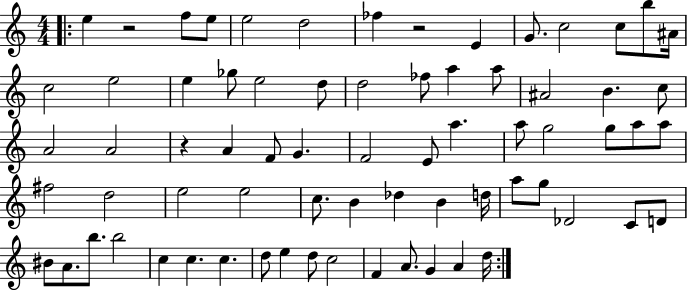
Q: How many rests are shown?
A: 3